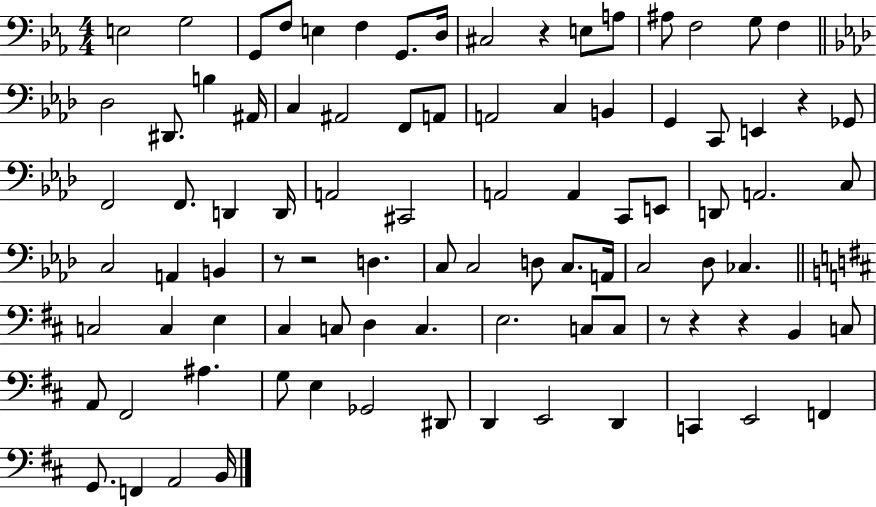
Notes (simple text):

E3/h G3/h G2/e F3/e E3/q F3/q G2/e. D3/s C#3/h R/q E3/e A3/e A#3/e F3/h G3/e F3/q Db3/h D#2/e. B3/q A#2/s C3/q A#2/h F2/e A2/e A2/h C3/q B2/q G2/q C2/e E2/q R/q Gb2/e F2/h F2/e. D2/q D2/s A2/h C#2/h A2/h A2/q C2/e E2/e D2/e A2/h. C3/e C3/h A2/q B2/q R/e R/h D3/q. C3/e C3/h D3/e C3/e. A2/s C3/h Db3/e Cb3/q. C3/h C3/q E3/q C#3/q C3/e D3/q C3/q. E3/h. C3/e C3/e R/e R/q R/q B2/q C3/e A2/e F#2/h A#3/q. G3/e E3/q Gb2/h D#2/e D2/q E2/h D2/q C2/q E2/h F2/q G2/e. F2/q A2/h B2/s